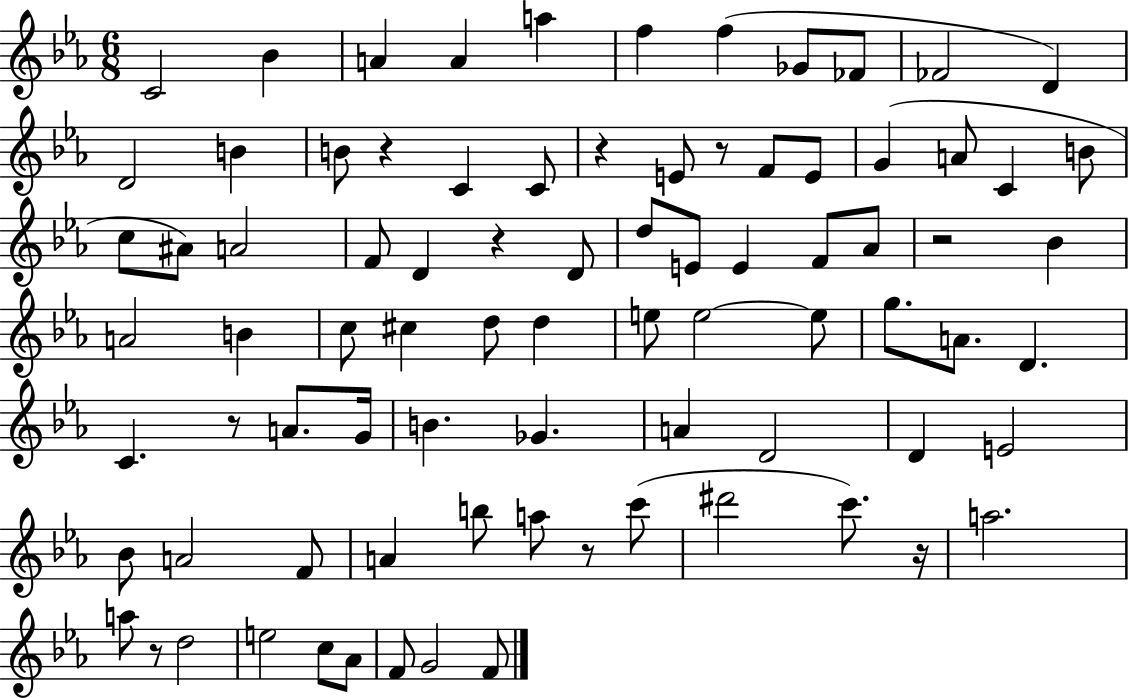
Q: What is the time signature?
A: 6/8